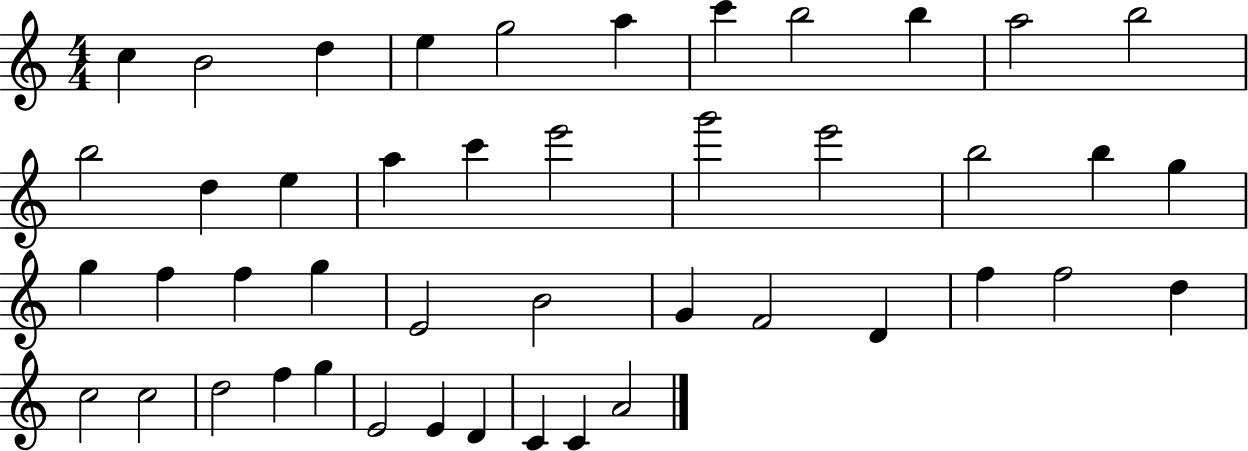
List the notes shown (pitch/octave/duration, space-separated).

C5/q B4/h D5/q E5/q G5/h A5/q C6/q B5/h B5/q A5/h B5/h B5/h D5/q E5/q A5/q C6/q E6/h G6/h E6/h B5/h B5/q G5/q G5/q F5/q F5/q G5/q E4/h B4/h G4/q F4/h D4/q F5/q F5/h D5/q C5/h C5/h D5/h F5/q G5/q E4/h E4/q D4/q C4/q C4/q A4/h